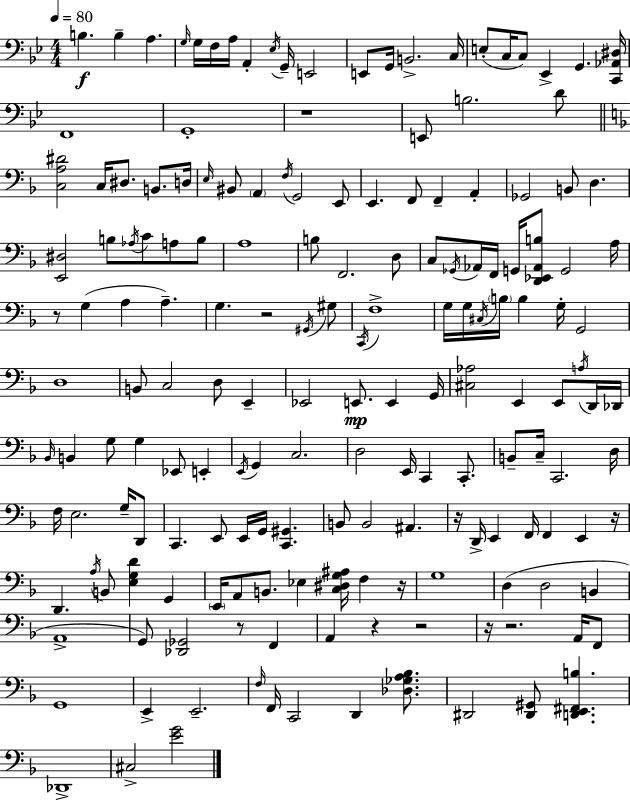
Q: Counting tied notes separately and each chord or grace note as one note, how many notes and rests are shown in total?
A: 173